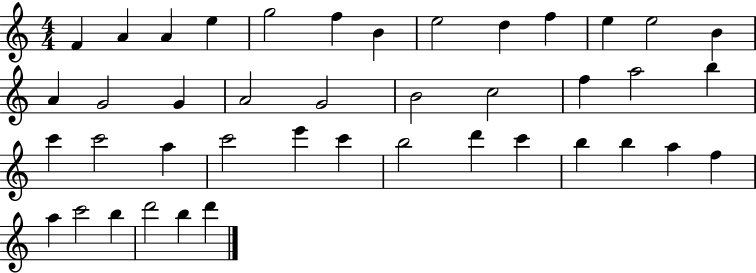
X:1
T:
M:4/4
L:1/8
K:C
F2 A2 A2 e2 | g4 f2 B2 | e4 d2 f2 | e2 e4 B2 |
A2 G4 G2 | A4 G4 | B4 c4 | f2 a4 b2 |
c'2 c'4 a2 | c'4 e'2 c'2 | b4 d'2 c'2 | b2 b2 a2 f2 |
a2 c'4 b2 | d'4 b2 d'2 |]